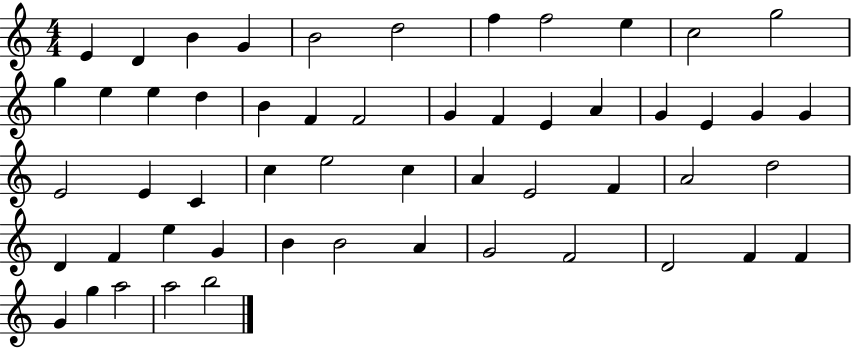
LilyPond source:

{
  \clef treble
  \numericTimeSignature
  \time 4/4
  \key c \major
  e'4 d'4 b'4 g'4 | b'2 d''2 | f''4 f''2 e''4 | c''2 g''2 | \break g''4 e''4 e''4 d''4 | b'4 f'4 f'2 | g'4 f'4 e'4 a'4 | g'4 e'4 g'4 g'4 | \break e'2 e'4 c'4 | c''4 e''2 c''4 | a'4 e'2 f'4 | a'2 d''2 | \break d'4 f'4 e''4 g'4 | b'4 b'2 a'4 | g'2 f'2 | d'2 f'4 f'4 | \break g'4 g''4 a''2 | a''2 b''2 | \bar "|."
}